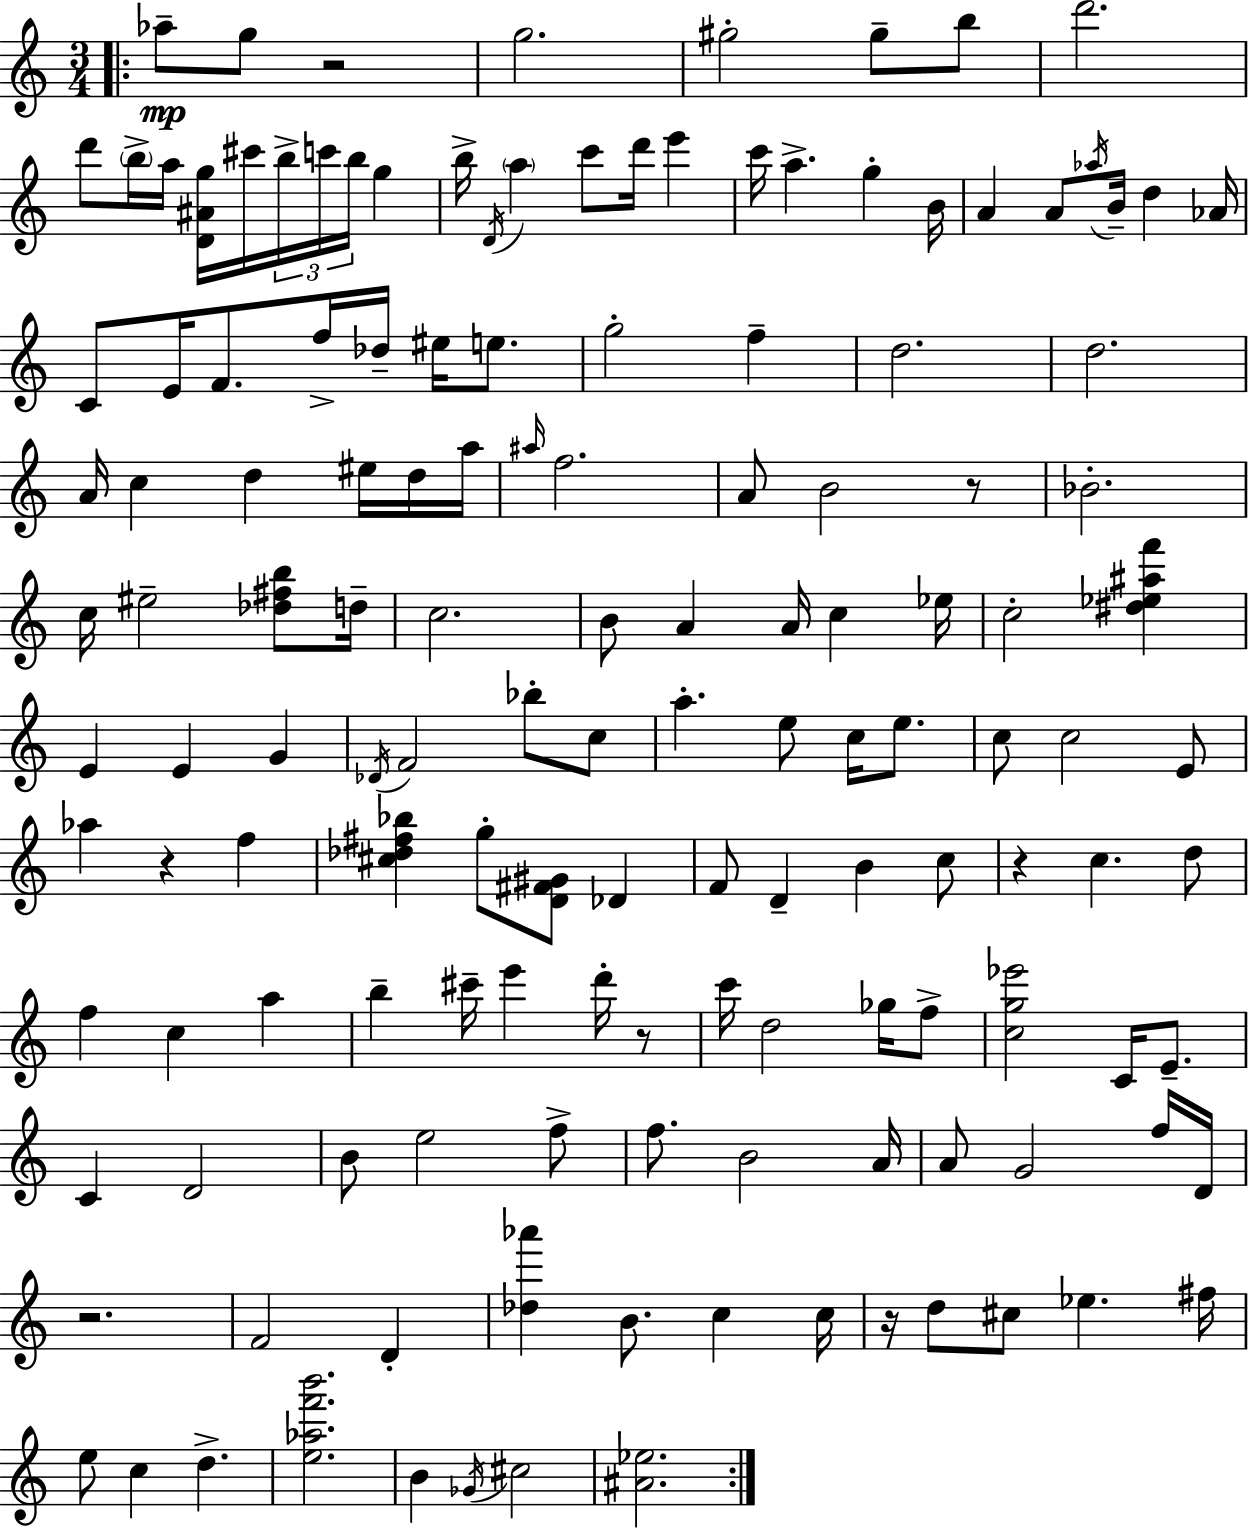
{
  \clef treble
  \numericTimeSignature
  \time 3/4
  \key c \major
  \repeat volta 2 { \bar ".|:" aes''8--\mp g''8 r2 | g''2. | gis''2-. gis''8-- b''8 | d'''2. | \break d'''8 \parenthesize b''16-> a''16 <d' ais' g''>16 cis'''16 \tuplet 3/2 { b''16-> c'''16 b''16 } g''4 | b''16-> \acciaccatura { d'16 } \parenthesize a''4 c'''8 d'''16 e'''4 | c'''16 a''4.-> g''4-. b'16 | a'4 a'8 \acciaccatura { aes''16 } b'16-- d''4 aes'16 | \break c'8 e'16 f'8. f''16-> des''16-- eis''16 e''8. | g''2-. f''4-- | d''2. | d''2. | \break a'16 c''4 d''4 eis''16 d''16 a''16 | \grace { ais''16 } f''2. | a'8 b'2 r8 | bes'2.-. | \break c''16 eis''2-- <des'' fis'' b''>8 d''16-- | c''2. | b'8 a'4 a'16 c''4 ees''16 | c''2-. <dis'' ees'' ais'' f'''>4 | \break e'4 e'4 g'4 | \acciaccatura { des'16 } f'2 bes''8-. c''8 | a''4.-. e''8 c''16 e''8. | c''8 c''2 e'8 | \break aes''4 r4 f''4 | <cis'' des'' fis'' bes''>4 g''8-. <d' fis' gis'>8 des'4 | f'8 d'4-- b'4 c''8 | r4 c''4. d''8 | \break f''4 c''4 a''4 | b''4-- cis'''16-- e'''4 d'''16-. r8 | c'''16 d''2 ges''16 f''8-> | <c'' g'' ees'''>2 c'16 e'8.-- | \break c'4 d'2 | b'8 e''2 f''8-> | f''8. b'2 a'16 | a'8 g'2 f''16 d'16 | \break r2. | f'2 d'4-. | <des'' aes'''>4 b'8. c''4 c''16 | r16 d''8 cis''8 ees''4. fis''16 | \break e''8 c''4 d''4.-> | <e'' aes'' f''' b'''>2. | b'4 \acciaccatura { ges'16 } cis''2 | <ais' ees''>2. | \break }
}